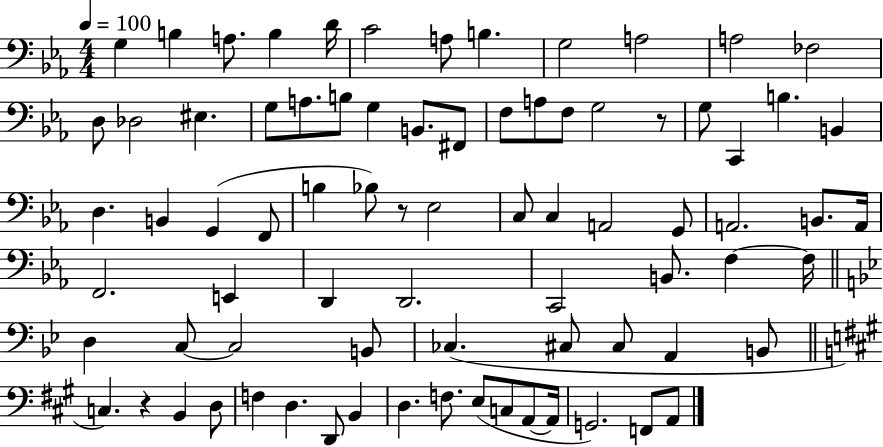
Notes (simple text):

G3/q B3/q A3/e. B3/q D4/s C4/h A3/e B3/q. G3/h A3/h A3/h Fb3/h D3/e Db3/h E#3/q. G3/e A3/e. B3/e G3/q B2/e. F#2/e F3/e A3/e F3/e G3/h R/e G3/e C2/q B3/q. B2/q D3/q. B2/q G2/q F2/e B3/q Bb3/e R/e Eb3/h C3/e C3/q A2/h G2/e A2/h. B2/e. A2/s F2/h. E2/q D2/q D2/h. C2/h B2/e. F3/q F3/s D3/q C3/e C3/h B2/e Cb3/q. C#3/e C#3/e A2/q B2/e C3/q. R/q B2/q D3/e F3/q D3/q. D2/e B2/q D3/q. F3/e. E3/e C3/e A2/e A2/s G2/h. F2/e A2/e